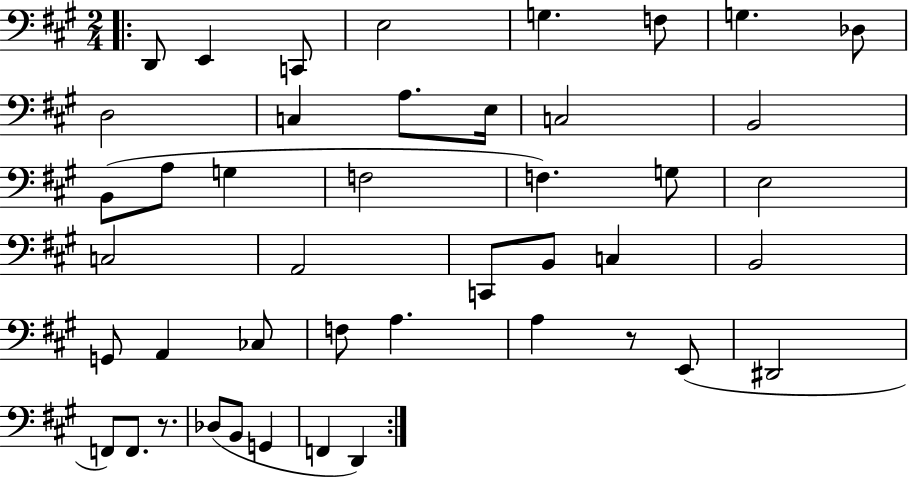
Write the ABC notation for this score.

X:1
T:
M:2/4
L:1/8
K:A clef=bass
|: D,, E,,2 =C,, | E,4 | =G,3 =F, | =G,3 _D, |
D,4 | =C,2 A,3/2 E,/2 | =C,4 | B,,4 |
(B,, A, =G,2 | =F,4 | =F,3) =G, | E,4 |
=C,4 | A,,4 | =C,, B,, =C,2 | B,,4 |
=G,, A,,2 _C, | =F, A,3 | A,2 z (E,, | ^D,,4 |
=F,,) =F,,3/2 z3/2 | (_D, B,, =G,,2 | =F,,2 D,,2) :|